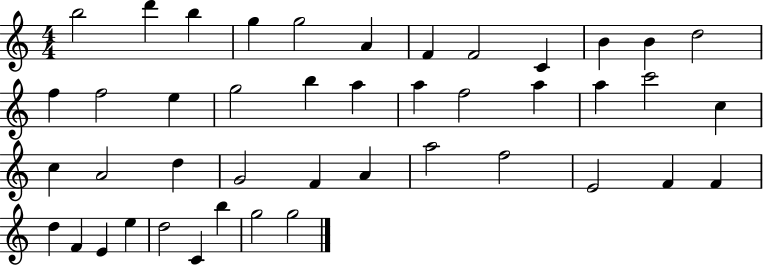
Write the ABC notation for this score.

X:1
T:
M:4/4
L:1/8
K:C
b4 d'2 b2 | g2 g4 A2 | F2 F4 C2 | B2 B2 d4 |
f2 f4 e2 | g4 b2 a2 | a2 f4 a2 | a2 c'4 c2 |
c2 A4 d2 | G4 F2 A2 | a4 f4 | E4 F2 F2 |
d2 F2 E2 e2 | d4 C2 b2 | g4 g4 |]